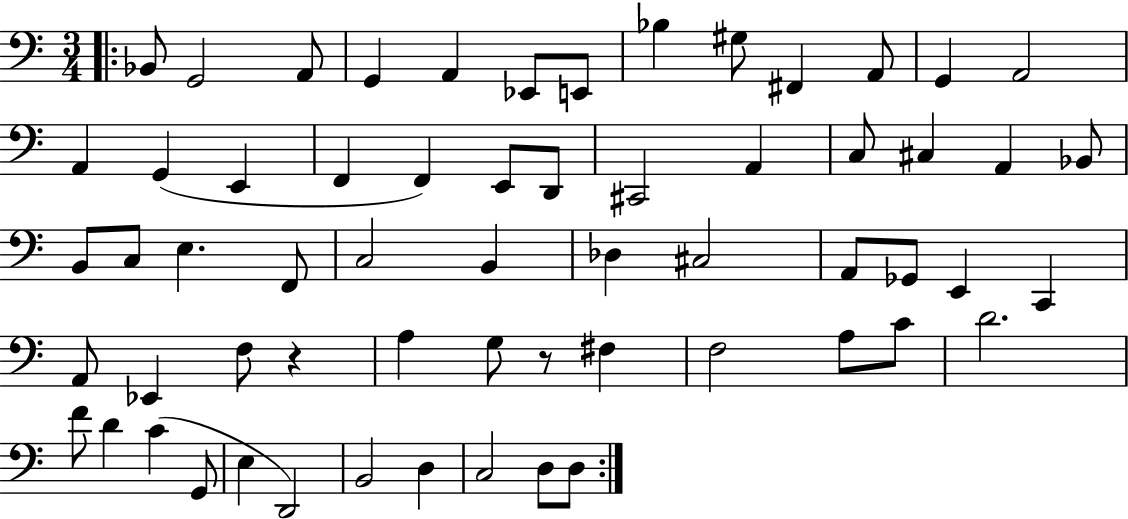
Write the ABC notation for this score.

X:1
T:
M:3/4
L:1/8
K:C clef=bass
|: _B,, G,,4 A,, | G,,2 A,,2 _E,, =E,, | _B,2 ^G, ^F,,2 A,, | G,,2 A,,4 |
A,,2 (G,,2 E,,2 | F,,2 F,,2) E,, D,, | ^C,,4 A,,2 | C, ^C,2 A,,2 _B,, |
B,, C, E,3 F,, | C,4 B,,2 | _D,2 ^C,4 | A,, _G,, E,,2 C,,2 |
A,, _E,,2 F, z2 | A,2 G, z ^F,2 | F,4 A, C | D6 |
F D2 (C2 G,, | E,2 D,,4) | B,,4 D,2 | C,4 D, D, :|